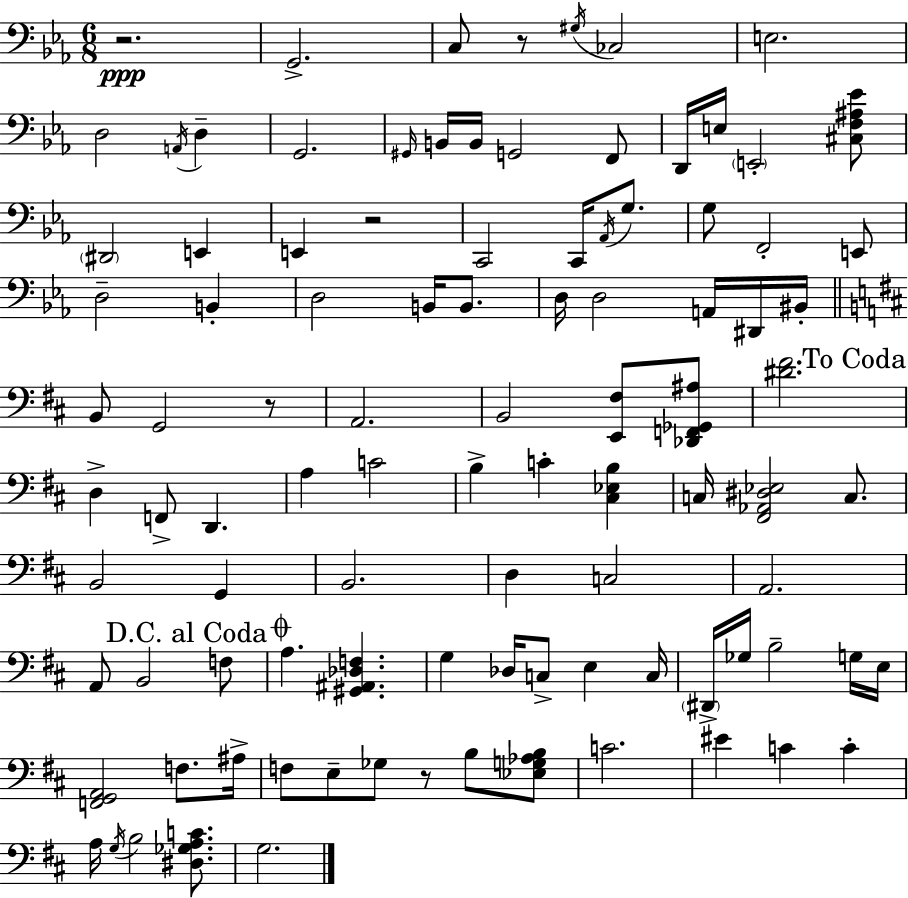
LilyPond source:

{
  \clef bass
  \numericTimeSignature
  \time 6/8
  \key c \minor
  r2.\ppp | g,2.-> | c8 r8 \acciaccatura { gis16 } ces2 | e2. | \break d2 \acciaccatura { a,16 } d4-- | g,2. | \grace { gis,16 } b,16 b,16 g,2 f,8 | d,16 e16 \parenthesize e,2-. <cis f ais ees'>8 | \break \parenthesize dis,2 e,4 | e,4 r2 | c,2 c,16 \acciaccatura { aes,16 } g8. | g8 f,2-. e,8 | \break d2-- b,4-. | d2 b,16 b,8. | d16 d2 a,16 dis,16 bis,16-. | \bar "||" \break \key b \minor b,8 g,2 r8 | a,2. | b,2 <e, fis>8 <des, f, ges, ais>8 | <dis' fis'>2. | \break \once \override Score.RehearsalMark.break-visibility = #begin-of-line-invisible \once \override Score.RehearsalMark.self-alignment-X = #RIGHT \mark "To Coda" d4-> f,8-> d,4. | a4 c'2 | b4-> c'4-. <cis ees b>4 | c16 <fis, aes, dis ees>2 c8. | \break b,2 g,4 | b,2. | d4 c2 | a,2. | \break a,8 b,2 f8 | \once \override Score.RehearsalMark.break-visibility = #begin-of-line-invisible \once \override Score.RehearsalMark.self-alignment-X = #RIGHT \mark "D.C. al Coda" <>^\markup { \musicglyph "scripts.coda" } a4. <gis, ais, des f>4. | g4 des16 c8-> e4 c16 | \parenthesize dis,16-> ges16 b2-- g16 e16 | \break <f, g, a,>2 f8. ais16-> | f8 e8-- ges8 r8 b8 <ees g aes b>8 | c'2. | eis'4 c'4 c'4-. | \break a16 \acciaccatura { g16 } b2 <dis ges a c'>8. | g2. | \bar "|."
}